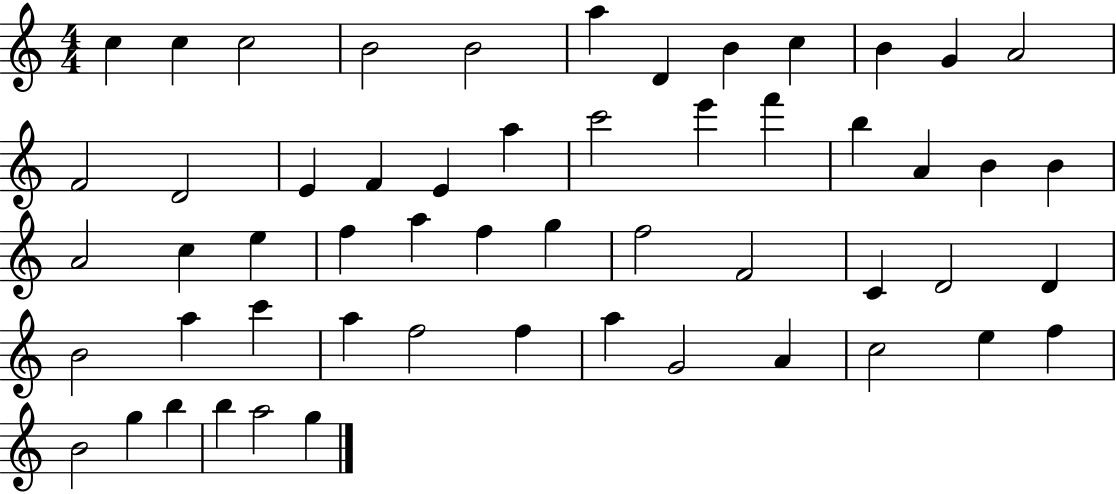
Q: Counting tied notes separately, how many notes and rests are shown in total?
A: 55